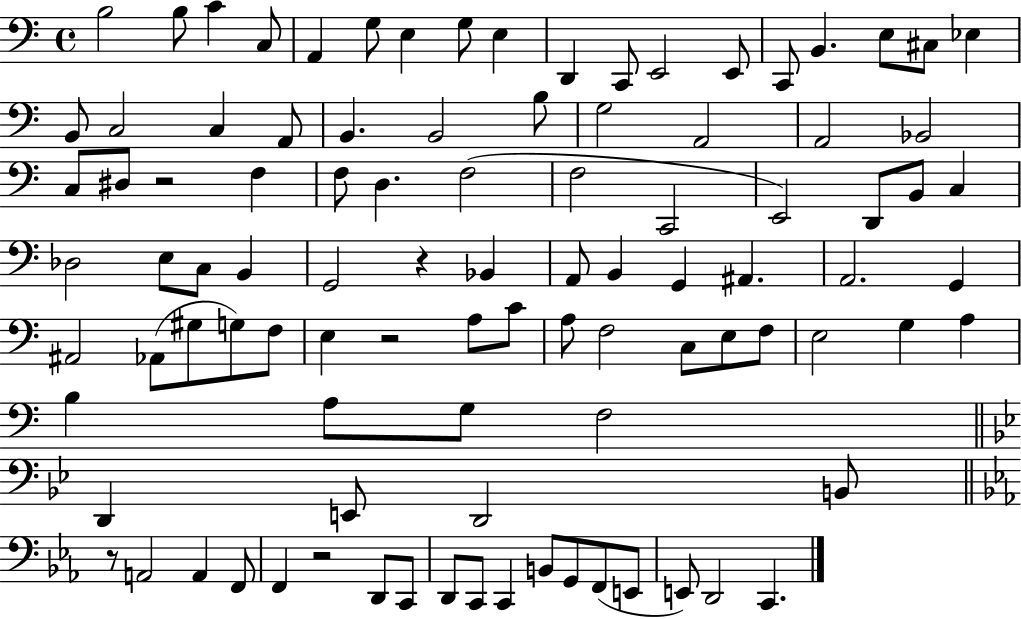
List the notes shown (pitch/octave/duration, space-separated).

B3/h B3/e C4/q C3/e A2/q G3/e E3/q G3/e E3/q D2/q C2/e E2/h E2/e C2/e B2/q. E3/e C#3/e Eb3/q B2/e C3/h C3/q A2/e B2/q. B2/h B3/e G3/h A2/h A2/h Bb2/h C3/e D#3/e R/h F3/q F3/e D3/q. F3/h F3/h C2/h E2/h D2/e B2/e C3/q Db3/h E3/e C3/e B2/q G2/h R/q Bb2/q A2/e B2/q G2/q A#2/q. A2/h. G2/q A#2/h Ab2/e G#3/e G3/e F3/e E3/q R/h A3/e C4/e A3/e F3/h C3/e E3/e F3/e E3/h G3/q A3/q B3/q A3/e G3/e F3/h D2/q E2/e D2/h B2/e R/e A2/h A2/q F2/e F2/q R/h D2/e C2/e D2/e C2/e C2/q B2/e G2/e F2/e E2/e E2/e D2/h C2/q.